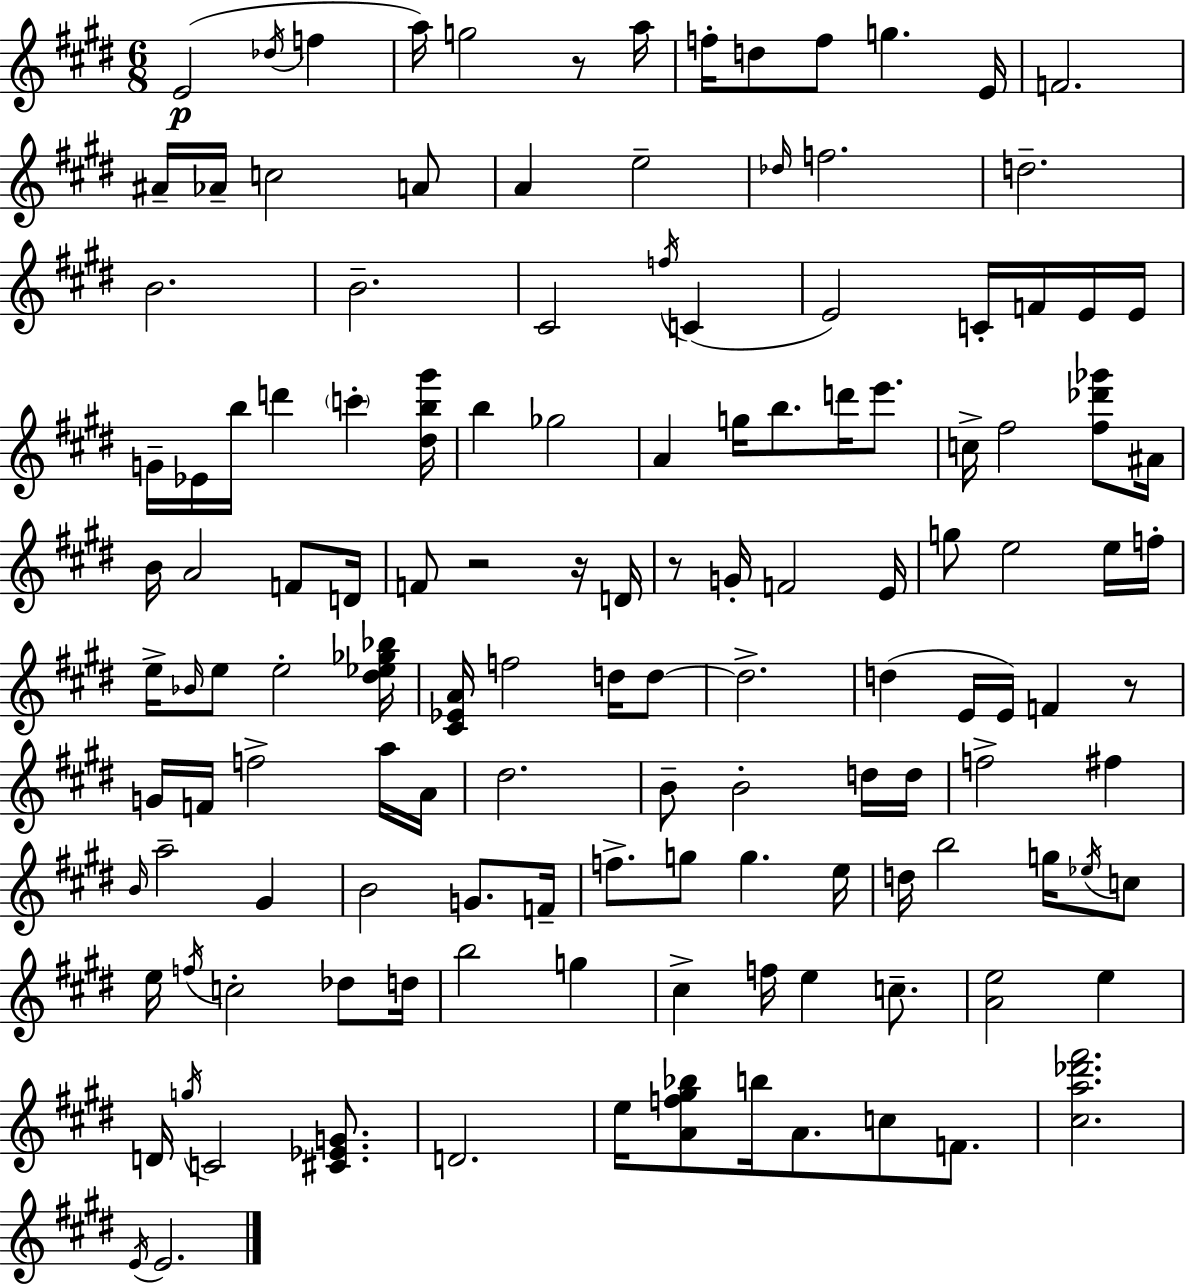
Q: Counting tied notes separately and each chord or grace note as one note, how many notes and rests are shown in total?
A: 134